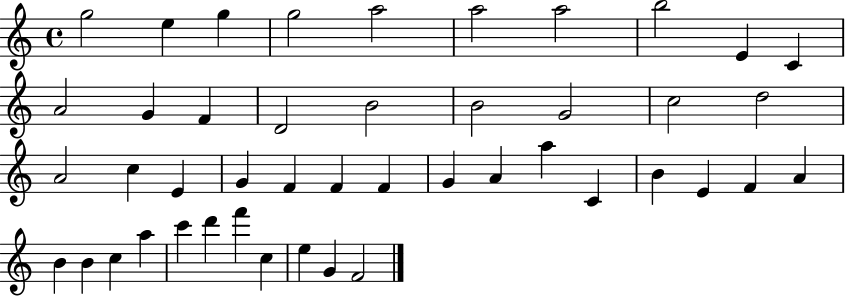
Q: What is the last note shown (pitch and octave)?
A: F4